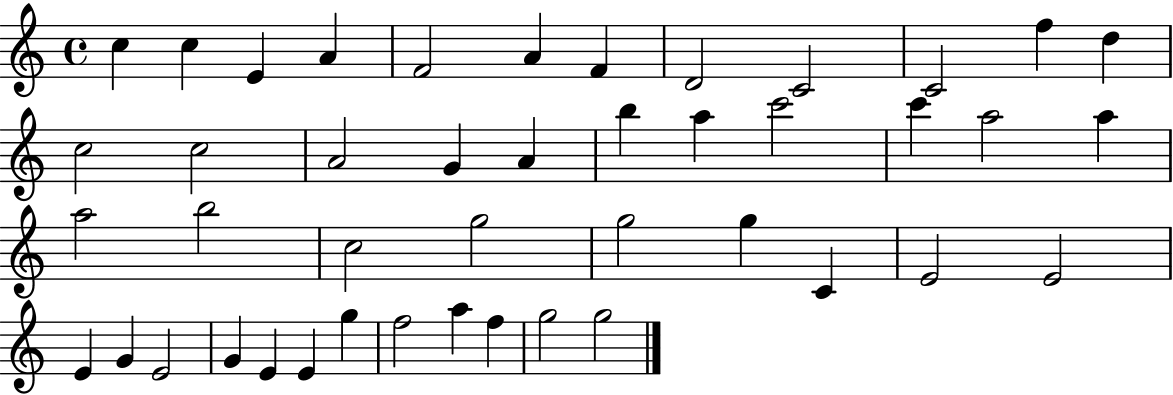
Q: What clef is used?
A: treble